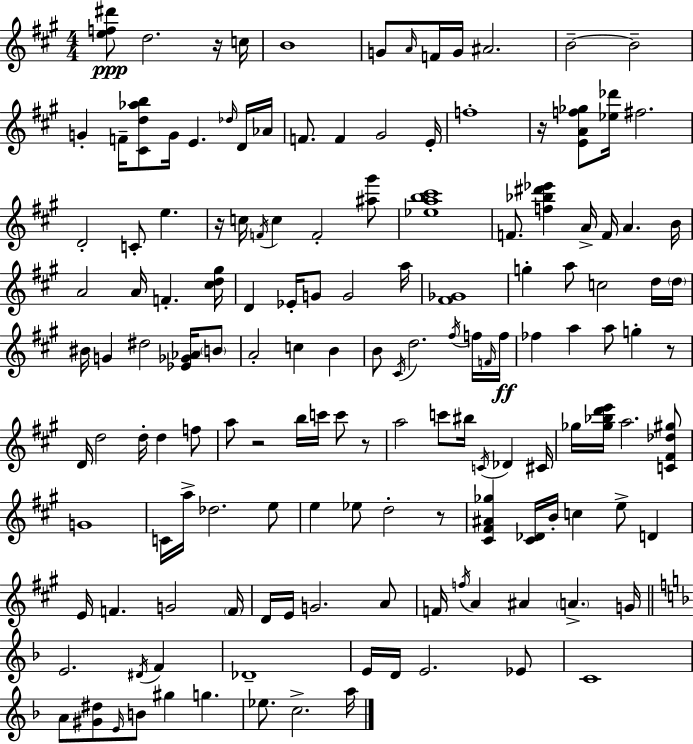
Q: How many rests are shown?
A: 7